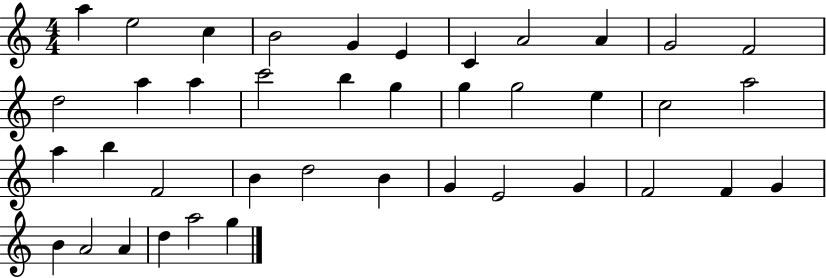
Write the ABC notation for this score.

X:1
T:
M:4/4
L:1/8
K:C
a2 e4 c2 | B4 G2 E2 | C2 A4 A2 | G4 F4 |
d4 a2 a2 | c'4 b2 g2 | g2 g4 e2 | c4 a4 |
a2 b2 F4 | B2 d4 B2 | G2 E4 G2 | F4 F2 G2 |
B2 A4 A2 | d2 a4 g2 |]